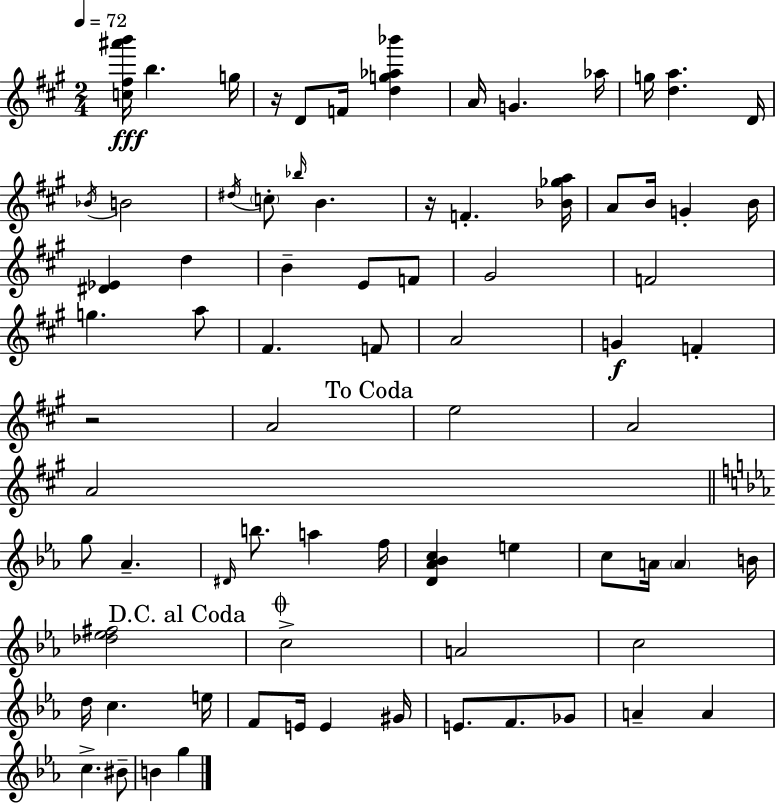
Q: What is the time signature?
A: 2/4